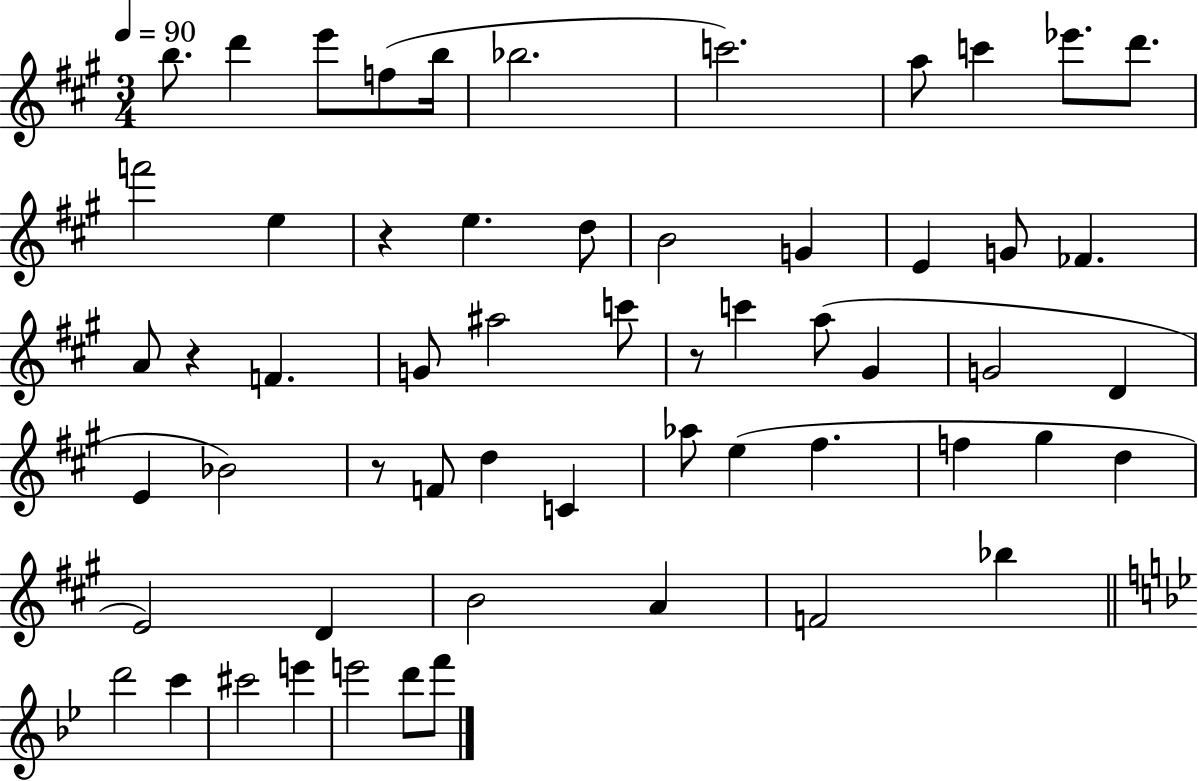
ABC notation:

X:1
T:
M:3/4
L:1/8
Q:1/4=90
K:A
b3/2 d'2 e' (=f b/2 | _b6 | =c'6) | a =c'2 _e'3/2 d'3/2 |
=f'4 e2 | z2 e3 d | B4 =G2 | E2 =G _F3 |
A z2 =F3 | =G ^a4 =c' | z =c'2 (a G2 | =G4 D2 |
E2 _B4) | z =F d2 =C2 | _a (e2 f3 | =f2 g2 d2 |
E4) D2 | B4 A2 | =F4 _b2 ||
K:Gm
d'4 c'2 | ^c'4 =e'2 | =e'4 d' f' |]